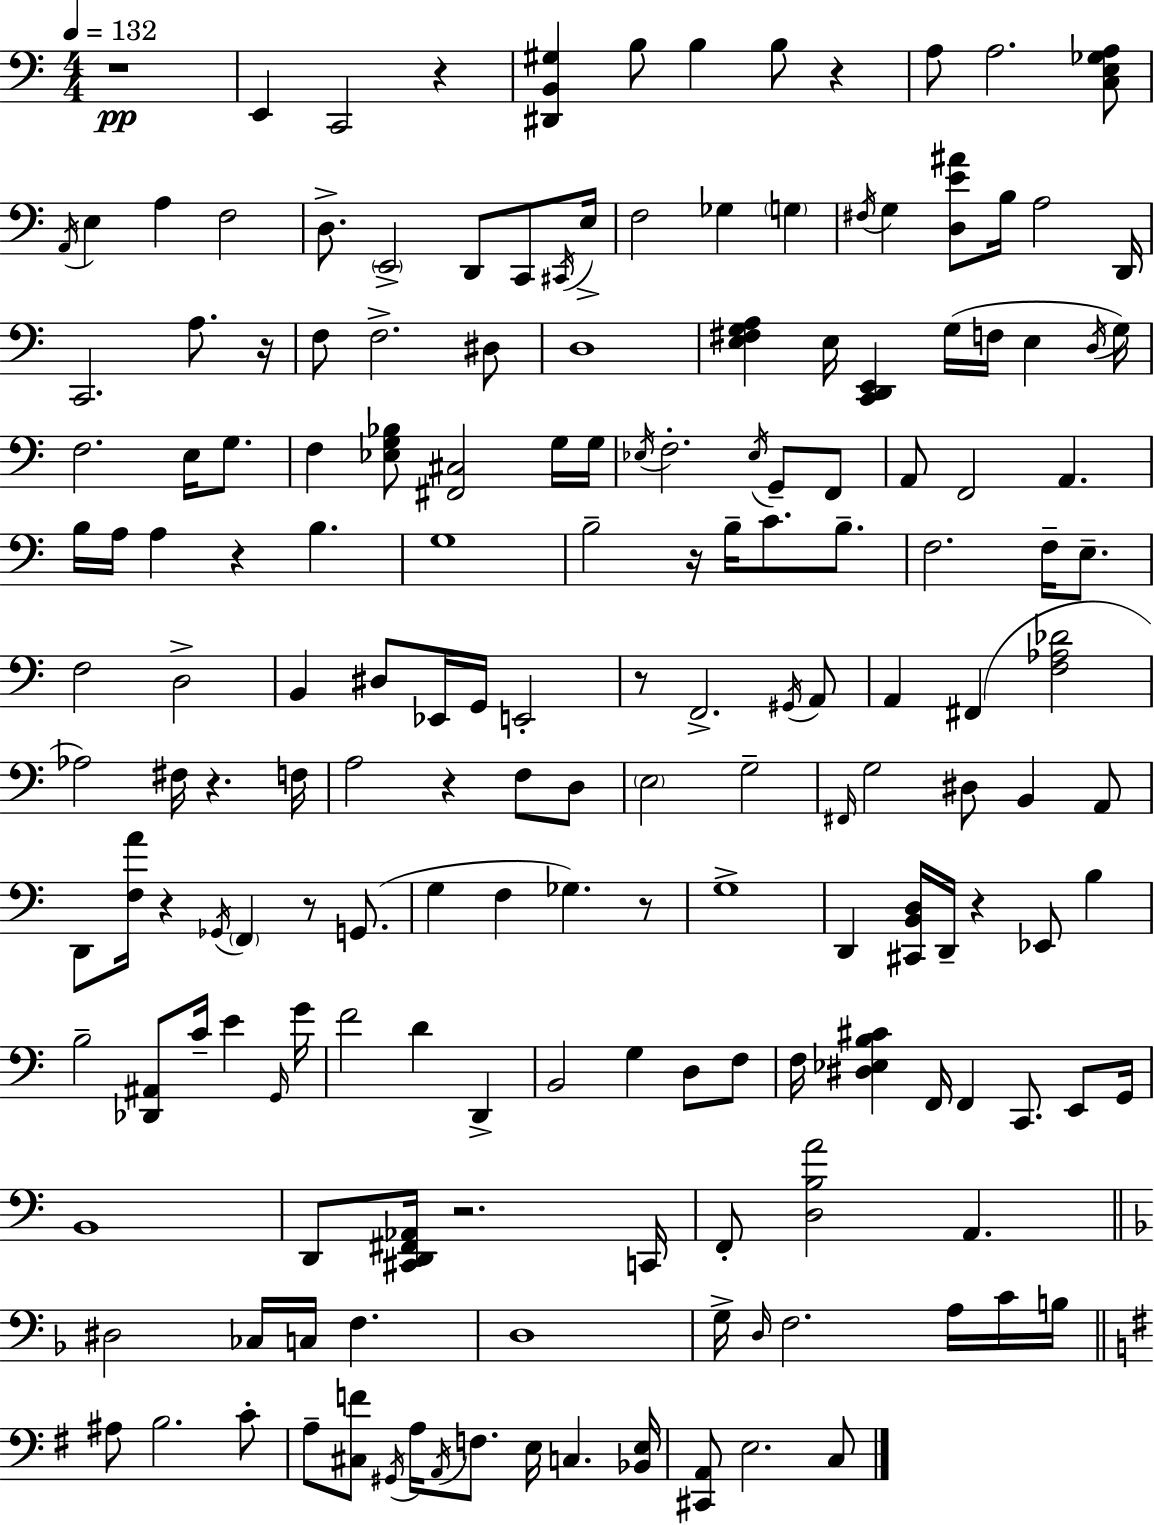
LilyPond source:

{
  \clef bass
  \numericTimeSignature
  \time 4/4
  \key c \major
  \tempo 4 = 132
  r1\pp | e,4 c,2 r4 | <dis, b, gis>4 b8 b4 b8 r4 | a8 a2. <c e ges a>8 | \break \acciaccatura { a,16 } e4 a4 f2 | d8.-> \parenthesize e,2-> d,8 c,8 \acciaccatura { cis,16 } e16-> | f2 ges4 \parenthesize g4 | \acciaccatura { fis16 } g4 <d e' ais'>8 b16 a2 d,16 | \break c,2. a8. r16 | f8 f2.-> dis8 | d1 | <e fis g a>4 e16 <c, d, e,>4 g16( f16 e4 \acciaccatura { d16 } g16) | \break f2. e16 g8. | f4 <ees g bes>8 <fis, cis>2 g16 g16 | \acciaccatura { ees16 } f2.-. \acciaccatura { ees16 } g,8-- f,8 | a,8 f,2 a,4. | \break b16 a16 a4 r4 b4. | g1 | b2-- r16 b16-- c'8. b8.-- | f2. f16-- e8.-- | \break f2 d2-> | b,4 dis8 ees,16 g,16 e,2-. | r8 f,2.-> \acciaccatura { gis,16 } a,8 | a,4 fis,4( <f aes des'>2 | \break aes2) fis16 r4. f16 | a2 r4 f8 d8 | \parenthesize e2 g2-- | \grace { fis,16 } g2 dis8 b,4 a,8 | \break d,8 <f a'>16 r4 \acciaccatura { ges,16 } \parenthesize f,4 r8 g,8.( | g4 f4 ges4.) r8 | g1-> | d,4 <cis, b, d>16 d,16-- r4 ees,8 b4 | \break b2-- <des, ais,>8 c'16-- e'4 \grace { g,16 } g'16 | f'2 d'4 d,4-> | b,2 g4 d8 f8 | f16 <dis ees b cis'>4 f,16 f,4 c,8. e,8 g,16 | \break b,1 | d,8 <cis, d, fis, aes,>16 r2. c,16 | f,8-. <d b a'>2 a,4. | \bar "||" \break \key f \major dis2 ces16 c16 f4. | d1 | g16-> \grace { d16 } f2. a16 c'16 b16 | \bar "||" \break \key e \minor ais8 b2. c'8-. | a8-- <cis f'>8 \acciaccatura { gis,16 } a16 \acciaccatura { a,16 } f8. e16 c4. <bes, e>16 | <cis, a,>8 e2. c8 | \bar "|."
}